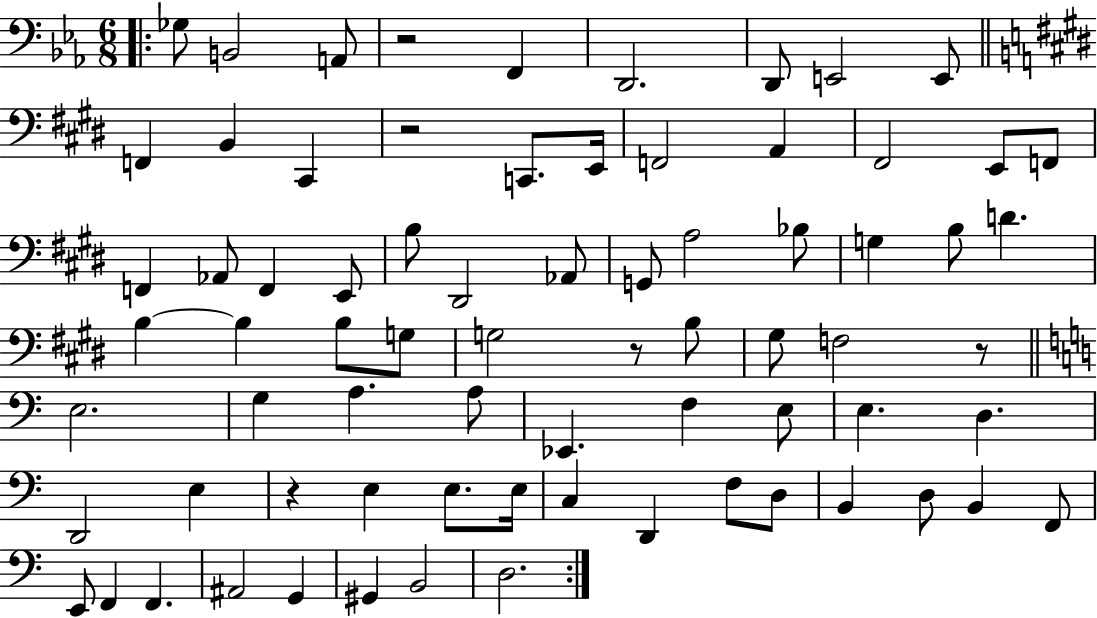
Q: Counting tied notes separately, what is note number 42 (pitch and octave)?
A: A3